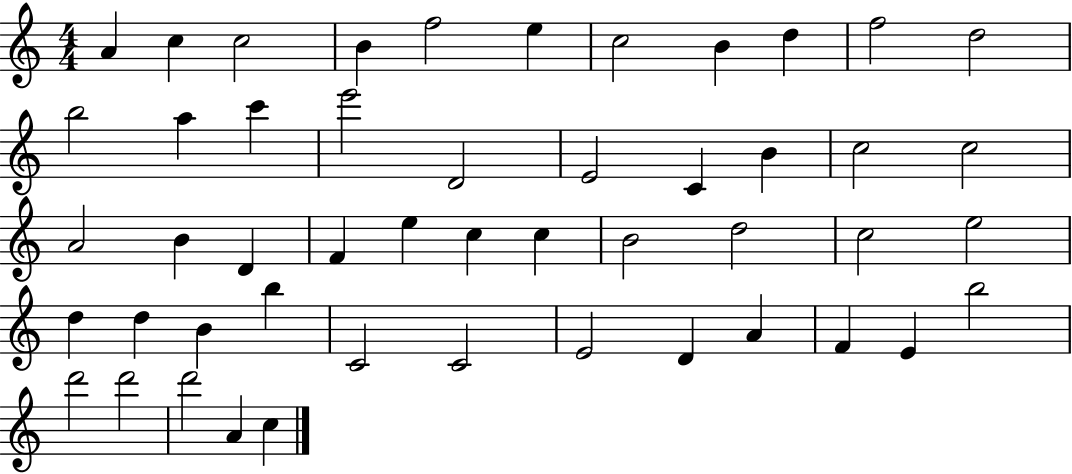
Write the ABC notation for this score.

X:1
T:
M:4/4
L:1/8
K:C
A2 c2 c4 | B2 f4 e2 | c4 B2 d2 | f4 d4 |
b4 a2 c'2 | e'4 D4 | E4 C2 B2 | c4 c4 |
A4 B2 D2 | F2 e2 c2 c2 | B4 d4 | c4 e4 |
d2 d2 B2 b2 | C4 C4 | E4 D2 A2 | F2 E2 b4 |
d'4 d'4 | d'4 A2 c2 |]